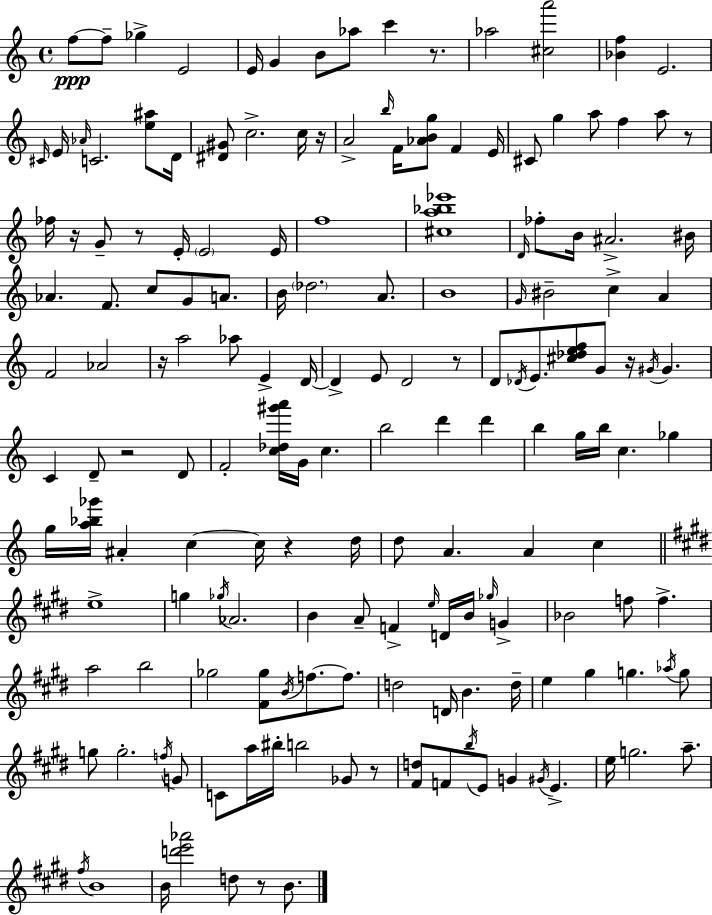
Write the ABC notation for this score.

X:1
T:
M:C
L:1/8
K:Am
!ppp!f- !tenuto!f !accent!_g2 E4 | E/2 G2 B _a c'2 z3/2 | _a4 [^c=a']4 | [_Bf]2 E6 |
{^C/2} E/2 {_A/2} =C6 [e^a] D/2 | [^D^G] !accent!c6 c/2 z/2 | !accent!A4 {b/2} F/2 [_ABg] F2 E/2 | ^C g2 a f2 a z |
_f/2 z/2 !tenuto!G z .E/2 E4 E/2 | f8 | [^ca_b_e']8 | {D/2} ._f B/2 !accent!^A6 ^B/2 |
_A3 F3/2 c G =A3/2 | B/2 _d6 A3/2 | B8 | {G/2} !tenuto!^B4 !accent!c2 A2 |
F4 _A4 | z/2 a4 _a !accent!E2 D/2- | !accent!D2 E D4 z | D {/_D/2} E3/2 [^c_def] G z/2 {/^G/2} ^G3 |
C2 !tenuto!D z4 D | .F4 [c_d^g'a']/2 =G/2 c3 | b4 d'2 d'2 | b2 g/2 b/2 c3 _g2 |
g/2 [a_b_g']/2 .^A2 c2- c/2 z2 d/2 | d A3 A2 c2 ||
K:E
!accent!e8 | =g2 {/_g/2} _A6 | B2 !tenuto!A !accent!=F2 {e/2} =D/2 B/2 {_g/2} !accent!=G2 | _B4 =f !accent!=f3 |
a4 b4 | _g4 [F_g] {/B/2} =f3/2- =f3/2 | =d4 =D/2 B3 !tenuto!=d/2 | e2 g2 =g3 {/_a/2} =g |
=g .=g6 {/=f/2} =G | =C a/2 .^b/2 =b4 _G z | [F=d] =F {/b/2} E =G2 {/^G/2} !accent!E3 | e/2 =g6 !tenuto!a3/2 |
{/f/2} B8 | B/2 [=d'e'_a']4 =d z B3/2 |]